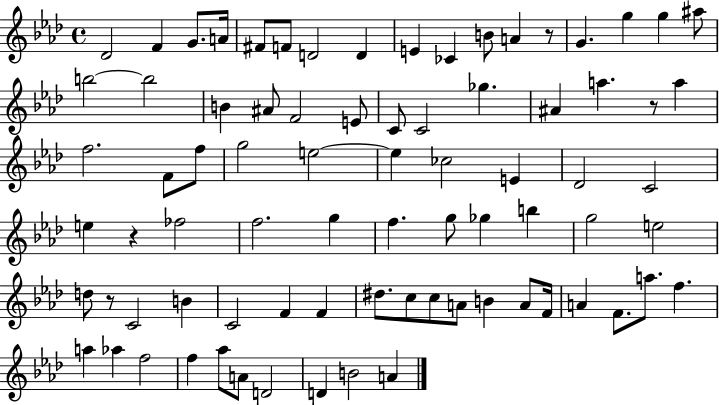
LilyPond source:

{
  \clef treble
  \time 4/4
  \defaultTimeSignature
  \key aes \major
  des'2 f'4 g'8. a'16 | fis'8 f'8 d'2 d'4 | e'4 ces'4 b'8 a'4 r8 | g'4. g''4 g''4 ais''8 | \break b''2~ b''2 | b'4 ais'8 f'2 e'8 | c'8 c'2 ges''4. | ais'4 a''4. r8 a''4 | \break f''2. f'8 f''8 | g''2 e''2~ | e''4 ces''2 e'4 | des'2 c'2 | \break e''4 r4 fes''2 | f''2. g''4 | f''4. g''8 ges''4 b''4 | g''2 e''2 | \break d''8 r8 c'2 b'4 | c'2 f'4 f'4 | dis''8. c''8 c''8 a'8 b'4 a'8 f'16 | a'4 f'8. a''8. f''4. | \break a''4 aes''4 f''2 | f''4 aes''8 a'8 d'2 | d'4 b'2 a'4 | \bar "|."
}